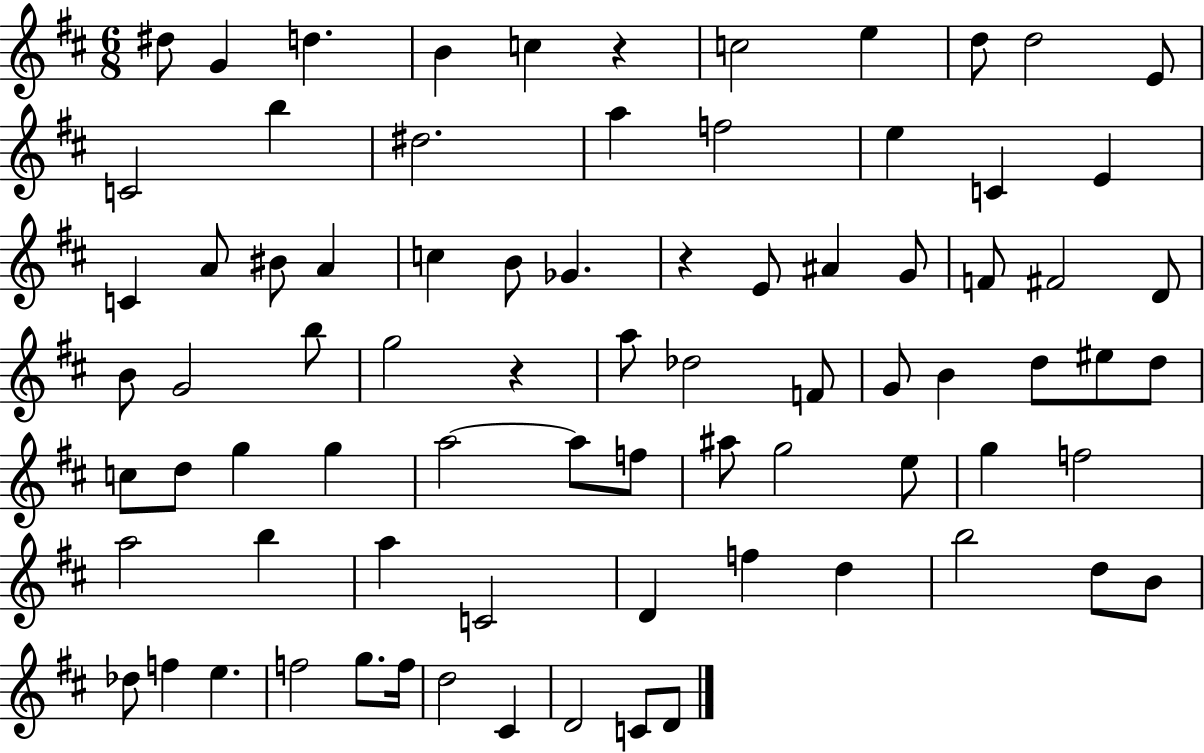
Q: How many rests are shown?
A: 3